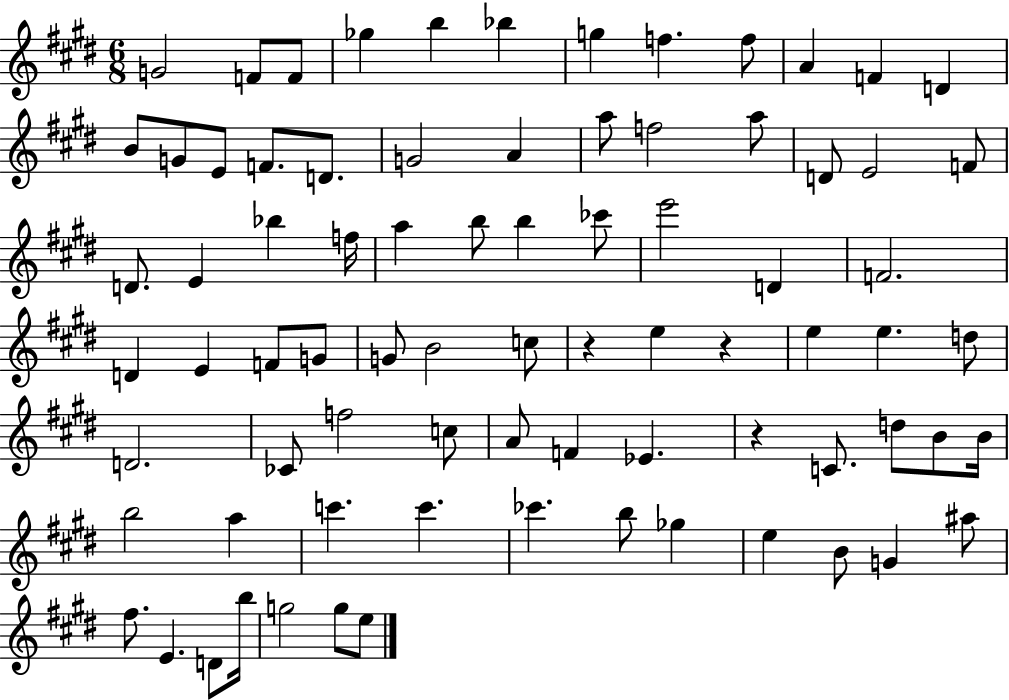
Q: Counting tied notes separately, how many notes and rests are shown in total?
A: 79